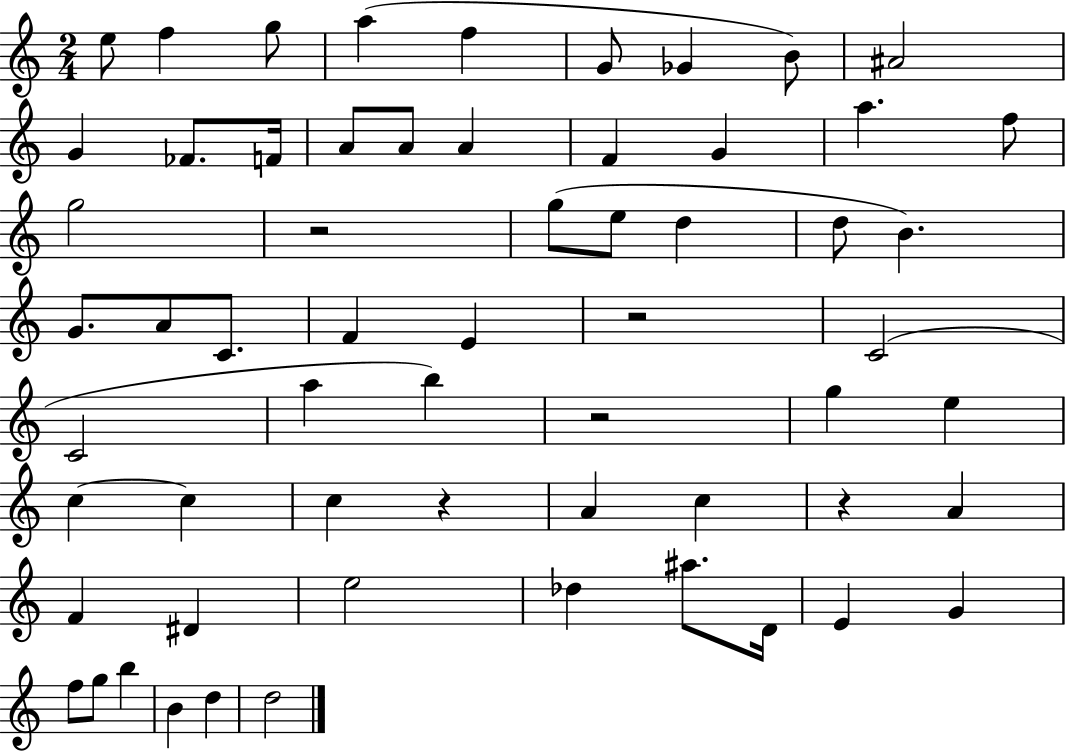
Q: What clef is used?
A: treble